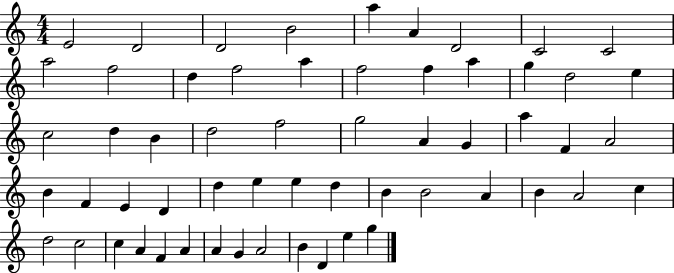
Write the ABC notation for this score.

X:1
T:
M:4/4
L:1/8
K:C
E4 D4 | D4 B4 | a2 A2 D4 | C4 C4 |
a4 f4 | d2 f4 a2 | f4 f2 a2 | g2 d4 e2 |
c4 d2 B2 | d4 f4 | g4 A2 G2 | a2 F2 A4 |
B2 F2 E2 D2 | d2 e2 e2 d2 | B2 B4 A2 | B2 A4 c2 |
d4 c4 | c2 A2 F2 A2 | A2 G2 A4 | B2 D2 e2 g2 |]